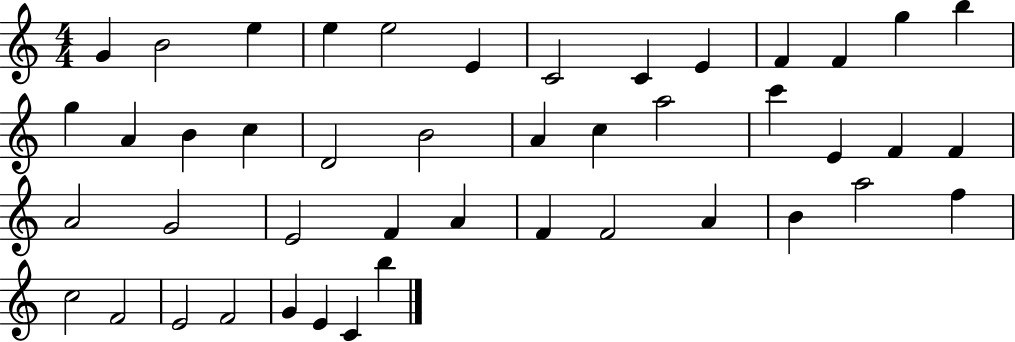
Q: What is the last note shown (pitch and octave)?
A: B5